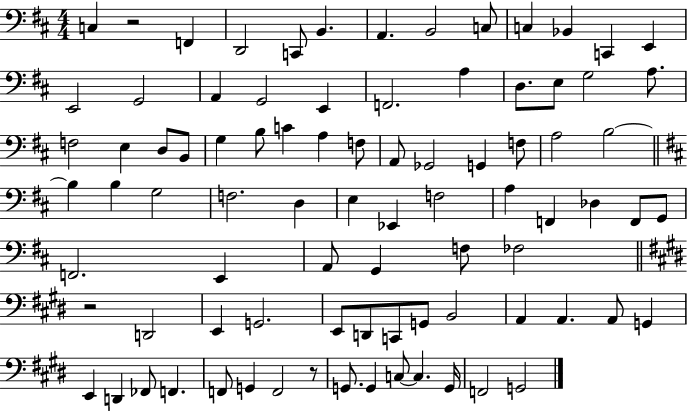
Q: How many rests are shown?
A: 3